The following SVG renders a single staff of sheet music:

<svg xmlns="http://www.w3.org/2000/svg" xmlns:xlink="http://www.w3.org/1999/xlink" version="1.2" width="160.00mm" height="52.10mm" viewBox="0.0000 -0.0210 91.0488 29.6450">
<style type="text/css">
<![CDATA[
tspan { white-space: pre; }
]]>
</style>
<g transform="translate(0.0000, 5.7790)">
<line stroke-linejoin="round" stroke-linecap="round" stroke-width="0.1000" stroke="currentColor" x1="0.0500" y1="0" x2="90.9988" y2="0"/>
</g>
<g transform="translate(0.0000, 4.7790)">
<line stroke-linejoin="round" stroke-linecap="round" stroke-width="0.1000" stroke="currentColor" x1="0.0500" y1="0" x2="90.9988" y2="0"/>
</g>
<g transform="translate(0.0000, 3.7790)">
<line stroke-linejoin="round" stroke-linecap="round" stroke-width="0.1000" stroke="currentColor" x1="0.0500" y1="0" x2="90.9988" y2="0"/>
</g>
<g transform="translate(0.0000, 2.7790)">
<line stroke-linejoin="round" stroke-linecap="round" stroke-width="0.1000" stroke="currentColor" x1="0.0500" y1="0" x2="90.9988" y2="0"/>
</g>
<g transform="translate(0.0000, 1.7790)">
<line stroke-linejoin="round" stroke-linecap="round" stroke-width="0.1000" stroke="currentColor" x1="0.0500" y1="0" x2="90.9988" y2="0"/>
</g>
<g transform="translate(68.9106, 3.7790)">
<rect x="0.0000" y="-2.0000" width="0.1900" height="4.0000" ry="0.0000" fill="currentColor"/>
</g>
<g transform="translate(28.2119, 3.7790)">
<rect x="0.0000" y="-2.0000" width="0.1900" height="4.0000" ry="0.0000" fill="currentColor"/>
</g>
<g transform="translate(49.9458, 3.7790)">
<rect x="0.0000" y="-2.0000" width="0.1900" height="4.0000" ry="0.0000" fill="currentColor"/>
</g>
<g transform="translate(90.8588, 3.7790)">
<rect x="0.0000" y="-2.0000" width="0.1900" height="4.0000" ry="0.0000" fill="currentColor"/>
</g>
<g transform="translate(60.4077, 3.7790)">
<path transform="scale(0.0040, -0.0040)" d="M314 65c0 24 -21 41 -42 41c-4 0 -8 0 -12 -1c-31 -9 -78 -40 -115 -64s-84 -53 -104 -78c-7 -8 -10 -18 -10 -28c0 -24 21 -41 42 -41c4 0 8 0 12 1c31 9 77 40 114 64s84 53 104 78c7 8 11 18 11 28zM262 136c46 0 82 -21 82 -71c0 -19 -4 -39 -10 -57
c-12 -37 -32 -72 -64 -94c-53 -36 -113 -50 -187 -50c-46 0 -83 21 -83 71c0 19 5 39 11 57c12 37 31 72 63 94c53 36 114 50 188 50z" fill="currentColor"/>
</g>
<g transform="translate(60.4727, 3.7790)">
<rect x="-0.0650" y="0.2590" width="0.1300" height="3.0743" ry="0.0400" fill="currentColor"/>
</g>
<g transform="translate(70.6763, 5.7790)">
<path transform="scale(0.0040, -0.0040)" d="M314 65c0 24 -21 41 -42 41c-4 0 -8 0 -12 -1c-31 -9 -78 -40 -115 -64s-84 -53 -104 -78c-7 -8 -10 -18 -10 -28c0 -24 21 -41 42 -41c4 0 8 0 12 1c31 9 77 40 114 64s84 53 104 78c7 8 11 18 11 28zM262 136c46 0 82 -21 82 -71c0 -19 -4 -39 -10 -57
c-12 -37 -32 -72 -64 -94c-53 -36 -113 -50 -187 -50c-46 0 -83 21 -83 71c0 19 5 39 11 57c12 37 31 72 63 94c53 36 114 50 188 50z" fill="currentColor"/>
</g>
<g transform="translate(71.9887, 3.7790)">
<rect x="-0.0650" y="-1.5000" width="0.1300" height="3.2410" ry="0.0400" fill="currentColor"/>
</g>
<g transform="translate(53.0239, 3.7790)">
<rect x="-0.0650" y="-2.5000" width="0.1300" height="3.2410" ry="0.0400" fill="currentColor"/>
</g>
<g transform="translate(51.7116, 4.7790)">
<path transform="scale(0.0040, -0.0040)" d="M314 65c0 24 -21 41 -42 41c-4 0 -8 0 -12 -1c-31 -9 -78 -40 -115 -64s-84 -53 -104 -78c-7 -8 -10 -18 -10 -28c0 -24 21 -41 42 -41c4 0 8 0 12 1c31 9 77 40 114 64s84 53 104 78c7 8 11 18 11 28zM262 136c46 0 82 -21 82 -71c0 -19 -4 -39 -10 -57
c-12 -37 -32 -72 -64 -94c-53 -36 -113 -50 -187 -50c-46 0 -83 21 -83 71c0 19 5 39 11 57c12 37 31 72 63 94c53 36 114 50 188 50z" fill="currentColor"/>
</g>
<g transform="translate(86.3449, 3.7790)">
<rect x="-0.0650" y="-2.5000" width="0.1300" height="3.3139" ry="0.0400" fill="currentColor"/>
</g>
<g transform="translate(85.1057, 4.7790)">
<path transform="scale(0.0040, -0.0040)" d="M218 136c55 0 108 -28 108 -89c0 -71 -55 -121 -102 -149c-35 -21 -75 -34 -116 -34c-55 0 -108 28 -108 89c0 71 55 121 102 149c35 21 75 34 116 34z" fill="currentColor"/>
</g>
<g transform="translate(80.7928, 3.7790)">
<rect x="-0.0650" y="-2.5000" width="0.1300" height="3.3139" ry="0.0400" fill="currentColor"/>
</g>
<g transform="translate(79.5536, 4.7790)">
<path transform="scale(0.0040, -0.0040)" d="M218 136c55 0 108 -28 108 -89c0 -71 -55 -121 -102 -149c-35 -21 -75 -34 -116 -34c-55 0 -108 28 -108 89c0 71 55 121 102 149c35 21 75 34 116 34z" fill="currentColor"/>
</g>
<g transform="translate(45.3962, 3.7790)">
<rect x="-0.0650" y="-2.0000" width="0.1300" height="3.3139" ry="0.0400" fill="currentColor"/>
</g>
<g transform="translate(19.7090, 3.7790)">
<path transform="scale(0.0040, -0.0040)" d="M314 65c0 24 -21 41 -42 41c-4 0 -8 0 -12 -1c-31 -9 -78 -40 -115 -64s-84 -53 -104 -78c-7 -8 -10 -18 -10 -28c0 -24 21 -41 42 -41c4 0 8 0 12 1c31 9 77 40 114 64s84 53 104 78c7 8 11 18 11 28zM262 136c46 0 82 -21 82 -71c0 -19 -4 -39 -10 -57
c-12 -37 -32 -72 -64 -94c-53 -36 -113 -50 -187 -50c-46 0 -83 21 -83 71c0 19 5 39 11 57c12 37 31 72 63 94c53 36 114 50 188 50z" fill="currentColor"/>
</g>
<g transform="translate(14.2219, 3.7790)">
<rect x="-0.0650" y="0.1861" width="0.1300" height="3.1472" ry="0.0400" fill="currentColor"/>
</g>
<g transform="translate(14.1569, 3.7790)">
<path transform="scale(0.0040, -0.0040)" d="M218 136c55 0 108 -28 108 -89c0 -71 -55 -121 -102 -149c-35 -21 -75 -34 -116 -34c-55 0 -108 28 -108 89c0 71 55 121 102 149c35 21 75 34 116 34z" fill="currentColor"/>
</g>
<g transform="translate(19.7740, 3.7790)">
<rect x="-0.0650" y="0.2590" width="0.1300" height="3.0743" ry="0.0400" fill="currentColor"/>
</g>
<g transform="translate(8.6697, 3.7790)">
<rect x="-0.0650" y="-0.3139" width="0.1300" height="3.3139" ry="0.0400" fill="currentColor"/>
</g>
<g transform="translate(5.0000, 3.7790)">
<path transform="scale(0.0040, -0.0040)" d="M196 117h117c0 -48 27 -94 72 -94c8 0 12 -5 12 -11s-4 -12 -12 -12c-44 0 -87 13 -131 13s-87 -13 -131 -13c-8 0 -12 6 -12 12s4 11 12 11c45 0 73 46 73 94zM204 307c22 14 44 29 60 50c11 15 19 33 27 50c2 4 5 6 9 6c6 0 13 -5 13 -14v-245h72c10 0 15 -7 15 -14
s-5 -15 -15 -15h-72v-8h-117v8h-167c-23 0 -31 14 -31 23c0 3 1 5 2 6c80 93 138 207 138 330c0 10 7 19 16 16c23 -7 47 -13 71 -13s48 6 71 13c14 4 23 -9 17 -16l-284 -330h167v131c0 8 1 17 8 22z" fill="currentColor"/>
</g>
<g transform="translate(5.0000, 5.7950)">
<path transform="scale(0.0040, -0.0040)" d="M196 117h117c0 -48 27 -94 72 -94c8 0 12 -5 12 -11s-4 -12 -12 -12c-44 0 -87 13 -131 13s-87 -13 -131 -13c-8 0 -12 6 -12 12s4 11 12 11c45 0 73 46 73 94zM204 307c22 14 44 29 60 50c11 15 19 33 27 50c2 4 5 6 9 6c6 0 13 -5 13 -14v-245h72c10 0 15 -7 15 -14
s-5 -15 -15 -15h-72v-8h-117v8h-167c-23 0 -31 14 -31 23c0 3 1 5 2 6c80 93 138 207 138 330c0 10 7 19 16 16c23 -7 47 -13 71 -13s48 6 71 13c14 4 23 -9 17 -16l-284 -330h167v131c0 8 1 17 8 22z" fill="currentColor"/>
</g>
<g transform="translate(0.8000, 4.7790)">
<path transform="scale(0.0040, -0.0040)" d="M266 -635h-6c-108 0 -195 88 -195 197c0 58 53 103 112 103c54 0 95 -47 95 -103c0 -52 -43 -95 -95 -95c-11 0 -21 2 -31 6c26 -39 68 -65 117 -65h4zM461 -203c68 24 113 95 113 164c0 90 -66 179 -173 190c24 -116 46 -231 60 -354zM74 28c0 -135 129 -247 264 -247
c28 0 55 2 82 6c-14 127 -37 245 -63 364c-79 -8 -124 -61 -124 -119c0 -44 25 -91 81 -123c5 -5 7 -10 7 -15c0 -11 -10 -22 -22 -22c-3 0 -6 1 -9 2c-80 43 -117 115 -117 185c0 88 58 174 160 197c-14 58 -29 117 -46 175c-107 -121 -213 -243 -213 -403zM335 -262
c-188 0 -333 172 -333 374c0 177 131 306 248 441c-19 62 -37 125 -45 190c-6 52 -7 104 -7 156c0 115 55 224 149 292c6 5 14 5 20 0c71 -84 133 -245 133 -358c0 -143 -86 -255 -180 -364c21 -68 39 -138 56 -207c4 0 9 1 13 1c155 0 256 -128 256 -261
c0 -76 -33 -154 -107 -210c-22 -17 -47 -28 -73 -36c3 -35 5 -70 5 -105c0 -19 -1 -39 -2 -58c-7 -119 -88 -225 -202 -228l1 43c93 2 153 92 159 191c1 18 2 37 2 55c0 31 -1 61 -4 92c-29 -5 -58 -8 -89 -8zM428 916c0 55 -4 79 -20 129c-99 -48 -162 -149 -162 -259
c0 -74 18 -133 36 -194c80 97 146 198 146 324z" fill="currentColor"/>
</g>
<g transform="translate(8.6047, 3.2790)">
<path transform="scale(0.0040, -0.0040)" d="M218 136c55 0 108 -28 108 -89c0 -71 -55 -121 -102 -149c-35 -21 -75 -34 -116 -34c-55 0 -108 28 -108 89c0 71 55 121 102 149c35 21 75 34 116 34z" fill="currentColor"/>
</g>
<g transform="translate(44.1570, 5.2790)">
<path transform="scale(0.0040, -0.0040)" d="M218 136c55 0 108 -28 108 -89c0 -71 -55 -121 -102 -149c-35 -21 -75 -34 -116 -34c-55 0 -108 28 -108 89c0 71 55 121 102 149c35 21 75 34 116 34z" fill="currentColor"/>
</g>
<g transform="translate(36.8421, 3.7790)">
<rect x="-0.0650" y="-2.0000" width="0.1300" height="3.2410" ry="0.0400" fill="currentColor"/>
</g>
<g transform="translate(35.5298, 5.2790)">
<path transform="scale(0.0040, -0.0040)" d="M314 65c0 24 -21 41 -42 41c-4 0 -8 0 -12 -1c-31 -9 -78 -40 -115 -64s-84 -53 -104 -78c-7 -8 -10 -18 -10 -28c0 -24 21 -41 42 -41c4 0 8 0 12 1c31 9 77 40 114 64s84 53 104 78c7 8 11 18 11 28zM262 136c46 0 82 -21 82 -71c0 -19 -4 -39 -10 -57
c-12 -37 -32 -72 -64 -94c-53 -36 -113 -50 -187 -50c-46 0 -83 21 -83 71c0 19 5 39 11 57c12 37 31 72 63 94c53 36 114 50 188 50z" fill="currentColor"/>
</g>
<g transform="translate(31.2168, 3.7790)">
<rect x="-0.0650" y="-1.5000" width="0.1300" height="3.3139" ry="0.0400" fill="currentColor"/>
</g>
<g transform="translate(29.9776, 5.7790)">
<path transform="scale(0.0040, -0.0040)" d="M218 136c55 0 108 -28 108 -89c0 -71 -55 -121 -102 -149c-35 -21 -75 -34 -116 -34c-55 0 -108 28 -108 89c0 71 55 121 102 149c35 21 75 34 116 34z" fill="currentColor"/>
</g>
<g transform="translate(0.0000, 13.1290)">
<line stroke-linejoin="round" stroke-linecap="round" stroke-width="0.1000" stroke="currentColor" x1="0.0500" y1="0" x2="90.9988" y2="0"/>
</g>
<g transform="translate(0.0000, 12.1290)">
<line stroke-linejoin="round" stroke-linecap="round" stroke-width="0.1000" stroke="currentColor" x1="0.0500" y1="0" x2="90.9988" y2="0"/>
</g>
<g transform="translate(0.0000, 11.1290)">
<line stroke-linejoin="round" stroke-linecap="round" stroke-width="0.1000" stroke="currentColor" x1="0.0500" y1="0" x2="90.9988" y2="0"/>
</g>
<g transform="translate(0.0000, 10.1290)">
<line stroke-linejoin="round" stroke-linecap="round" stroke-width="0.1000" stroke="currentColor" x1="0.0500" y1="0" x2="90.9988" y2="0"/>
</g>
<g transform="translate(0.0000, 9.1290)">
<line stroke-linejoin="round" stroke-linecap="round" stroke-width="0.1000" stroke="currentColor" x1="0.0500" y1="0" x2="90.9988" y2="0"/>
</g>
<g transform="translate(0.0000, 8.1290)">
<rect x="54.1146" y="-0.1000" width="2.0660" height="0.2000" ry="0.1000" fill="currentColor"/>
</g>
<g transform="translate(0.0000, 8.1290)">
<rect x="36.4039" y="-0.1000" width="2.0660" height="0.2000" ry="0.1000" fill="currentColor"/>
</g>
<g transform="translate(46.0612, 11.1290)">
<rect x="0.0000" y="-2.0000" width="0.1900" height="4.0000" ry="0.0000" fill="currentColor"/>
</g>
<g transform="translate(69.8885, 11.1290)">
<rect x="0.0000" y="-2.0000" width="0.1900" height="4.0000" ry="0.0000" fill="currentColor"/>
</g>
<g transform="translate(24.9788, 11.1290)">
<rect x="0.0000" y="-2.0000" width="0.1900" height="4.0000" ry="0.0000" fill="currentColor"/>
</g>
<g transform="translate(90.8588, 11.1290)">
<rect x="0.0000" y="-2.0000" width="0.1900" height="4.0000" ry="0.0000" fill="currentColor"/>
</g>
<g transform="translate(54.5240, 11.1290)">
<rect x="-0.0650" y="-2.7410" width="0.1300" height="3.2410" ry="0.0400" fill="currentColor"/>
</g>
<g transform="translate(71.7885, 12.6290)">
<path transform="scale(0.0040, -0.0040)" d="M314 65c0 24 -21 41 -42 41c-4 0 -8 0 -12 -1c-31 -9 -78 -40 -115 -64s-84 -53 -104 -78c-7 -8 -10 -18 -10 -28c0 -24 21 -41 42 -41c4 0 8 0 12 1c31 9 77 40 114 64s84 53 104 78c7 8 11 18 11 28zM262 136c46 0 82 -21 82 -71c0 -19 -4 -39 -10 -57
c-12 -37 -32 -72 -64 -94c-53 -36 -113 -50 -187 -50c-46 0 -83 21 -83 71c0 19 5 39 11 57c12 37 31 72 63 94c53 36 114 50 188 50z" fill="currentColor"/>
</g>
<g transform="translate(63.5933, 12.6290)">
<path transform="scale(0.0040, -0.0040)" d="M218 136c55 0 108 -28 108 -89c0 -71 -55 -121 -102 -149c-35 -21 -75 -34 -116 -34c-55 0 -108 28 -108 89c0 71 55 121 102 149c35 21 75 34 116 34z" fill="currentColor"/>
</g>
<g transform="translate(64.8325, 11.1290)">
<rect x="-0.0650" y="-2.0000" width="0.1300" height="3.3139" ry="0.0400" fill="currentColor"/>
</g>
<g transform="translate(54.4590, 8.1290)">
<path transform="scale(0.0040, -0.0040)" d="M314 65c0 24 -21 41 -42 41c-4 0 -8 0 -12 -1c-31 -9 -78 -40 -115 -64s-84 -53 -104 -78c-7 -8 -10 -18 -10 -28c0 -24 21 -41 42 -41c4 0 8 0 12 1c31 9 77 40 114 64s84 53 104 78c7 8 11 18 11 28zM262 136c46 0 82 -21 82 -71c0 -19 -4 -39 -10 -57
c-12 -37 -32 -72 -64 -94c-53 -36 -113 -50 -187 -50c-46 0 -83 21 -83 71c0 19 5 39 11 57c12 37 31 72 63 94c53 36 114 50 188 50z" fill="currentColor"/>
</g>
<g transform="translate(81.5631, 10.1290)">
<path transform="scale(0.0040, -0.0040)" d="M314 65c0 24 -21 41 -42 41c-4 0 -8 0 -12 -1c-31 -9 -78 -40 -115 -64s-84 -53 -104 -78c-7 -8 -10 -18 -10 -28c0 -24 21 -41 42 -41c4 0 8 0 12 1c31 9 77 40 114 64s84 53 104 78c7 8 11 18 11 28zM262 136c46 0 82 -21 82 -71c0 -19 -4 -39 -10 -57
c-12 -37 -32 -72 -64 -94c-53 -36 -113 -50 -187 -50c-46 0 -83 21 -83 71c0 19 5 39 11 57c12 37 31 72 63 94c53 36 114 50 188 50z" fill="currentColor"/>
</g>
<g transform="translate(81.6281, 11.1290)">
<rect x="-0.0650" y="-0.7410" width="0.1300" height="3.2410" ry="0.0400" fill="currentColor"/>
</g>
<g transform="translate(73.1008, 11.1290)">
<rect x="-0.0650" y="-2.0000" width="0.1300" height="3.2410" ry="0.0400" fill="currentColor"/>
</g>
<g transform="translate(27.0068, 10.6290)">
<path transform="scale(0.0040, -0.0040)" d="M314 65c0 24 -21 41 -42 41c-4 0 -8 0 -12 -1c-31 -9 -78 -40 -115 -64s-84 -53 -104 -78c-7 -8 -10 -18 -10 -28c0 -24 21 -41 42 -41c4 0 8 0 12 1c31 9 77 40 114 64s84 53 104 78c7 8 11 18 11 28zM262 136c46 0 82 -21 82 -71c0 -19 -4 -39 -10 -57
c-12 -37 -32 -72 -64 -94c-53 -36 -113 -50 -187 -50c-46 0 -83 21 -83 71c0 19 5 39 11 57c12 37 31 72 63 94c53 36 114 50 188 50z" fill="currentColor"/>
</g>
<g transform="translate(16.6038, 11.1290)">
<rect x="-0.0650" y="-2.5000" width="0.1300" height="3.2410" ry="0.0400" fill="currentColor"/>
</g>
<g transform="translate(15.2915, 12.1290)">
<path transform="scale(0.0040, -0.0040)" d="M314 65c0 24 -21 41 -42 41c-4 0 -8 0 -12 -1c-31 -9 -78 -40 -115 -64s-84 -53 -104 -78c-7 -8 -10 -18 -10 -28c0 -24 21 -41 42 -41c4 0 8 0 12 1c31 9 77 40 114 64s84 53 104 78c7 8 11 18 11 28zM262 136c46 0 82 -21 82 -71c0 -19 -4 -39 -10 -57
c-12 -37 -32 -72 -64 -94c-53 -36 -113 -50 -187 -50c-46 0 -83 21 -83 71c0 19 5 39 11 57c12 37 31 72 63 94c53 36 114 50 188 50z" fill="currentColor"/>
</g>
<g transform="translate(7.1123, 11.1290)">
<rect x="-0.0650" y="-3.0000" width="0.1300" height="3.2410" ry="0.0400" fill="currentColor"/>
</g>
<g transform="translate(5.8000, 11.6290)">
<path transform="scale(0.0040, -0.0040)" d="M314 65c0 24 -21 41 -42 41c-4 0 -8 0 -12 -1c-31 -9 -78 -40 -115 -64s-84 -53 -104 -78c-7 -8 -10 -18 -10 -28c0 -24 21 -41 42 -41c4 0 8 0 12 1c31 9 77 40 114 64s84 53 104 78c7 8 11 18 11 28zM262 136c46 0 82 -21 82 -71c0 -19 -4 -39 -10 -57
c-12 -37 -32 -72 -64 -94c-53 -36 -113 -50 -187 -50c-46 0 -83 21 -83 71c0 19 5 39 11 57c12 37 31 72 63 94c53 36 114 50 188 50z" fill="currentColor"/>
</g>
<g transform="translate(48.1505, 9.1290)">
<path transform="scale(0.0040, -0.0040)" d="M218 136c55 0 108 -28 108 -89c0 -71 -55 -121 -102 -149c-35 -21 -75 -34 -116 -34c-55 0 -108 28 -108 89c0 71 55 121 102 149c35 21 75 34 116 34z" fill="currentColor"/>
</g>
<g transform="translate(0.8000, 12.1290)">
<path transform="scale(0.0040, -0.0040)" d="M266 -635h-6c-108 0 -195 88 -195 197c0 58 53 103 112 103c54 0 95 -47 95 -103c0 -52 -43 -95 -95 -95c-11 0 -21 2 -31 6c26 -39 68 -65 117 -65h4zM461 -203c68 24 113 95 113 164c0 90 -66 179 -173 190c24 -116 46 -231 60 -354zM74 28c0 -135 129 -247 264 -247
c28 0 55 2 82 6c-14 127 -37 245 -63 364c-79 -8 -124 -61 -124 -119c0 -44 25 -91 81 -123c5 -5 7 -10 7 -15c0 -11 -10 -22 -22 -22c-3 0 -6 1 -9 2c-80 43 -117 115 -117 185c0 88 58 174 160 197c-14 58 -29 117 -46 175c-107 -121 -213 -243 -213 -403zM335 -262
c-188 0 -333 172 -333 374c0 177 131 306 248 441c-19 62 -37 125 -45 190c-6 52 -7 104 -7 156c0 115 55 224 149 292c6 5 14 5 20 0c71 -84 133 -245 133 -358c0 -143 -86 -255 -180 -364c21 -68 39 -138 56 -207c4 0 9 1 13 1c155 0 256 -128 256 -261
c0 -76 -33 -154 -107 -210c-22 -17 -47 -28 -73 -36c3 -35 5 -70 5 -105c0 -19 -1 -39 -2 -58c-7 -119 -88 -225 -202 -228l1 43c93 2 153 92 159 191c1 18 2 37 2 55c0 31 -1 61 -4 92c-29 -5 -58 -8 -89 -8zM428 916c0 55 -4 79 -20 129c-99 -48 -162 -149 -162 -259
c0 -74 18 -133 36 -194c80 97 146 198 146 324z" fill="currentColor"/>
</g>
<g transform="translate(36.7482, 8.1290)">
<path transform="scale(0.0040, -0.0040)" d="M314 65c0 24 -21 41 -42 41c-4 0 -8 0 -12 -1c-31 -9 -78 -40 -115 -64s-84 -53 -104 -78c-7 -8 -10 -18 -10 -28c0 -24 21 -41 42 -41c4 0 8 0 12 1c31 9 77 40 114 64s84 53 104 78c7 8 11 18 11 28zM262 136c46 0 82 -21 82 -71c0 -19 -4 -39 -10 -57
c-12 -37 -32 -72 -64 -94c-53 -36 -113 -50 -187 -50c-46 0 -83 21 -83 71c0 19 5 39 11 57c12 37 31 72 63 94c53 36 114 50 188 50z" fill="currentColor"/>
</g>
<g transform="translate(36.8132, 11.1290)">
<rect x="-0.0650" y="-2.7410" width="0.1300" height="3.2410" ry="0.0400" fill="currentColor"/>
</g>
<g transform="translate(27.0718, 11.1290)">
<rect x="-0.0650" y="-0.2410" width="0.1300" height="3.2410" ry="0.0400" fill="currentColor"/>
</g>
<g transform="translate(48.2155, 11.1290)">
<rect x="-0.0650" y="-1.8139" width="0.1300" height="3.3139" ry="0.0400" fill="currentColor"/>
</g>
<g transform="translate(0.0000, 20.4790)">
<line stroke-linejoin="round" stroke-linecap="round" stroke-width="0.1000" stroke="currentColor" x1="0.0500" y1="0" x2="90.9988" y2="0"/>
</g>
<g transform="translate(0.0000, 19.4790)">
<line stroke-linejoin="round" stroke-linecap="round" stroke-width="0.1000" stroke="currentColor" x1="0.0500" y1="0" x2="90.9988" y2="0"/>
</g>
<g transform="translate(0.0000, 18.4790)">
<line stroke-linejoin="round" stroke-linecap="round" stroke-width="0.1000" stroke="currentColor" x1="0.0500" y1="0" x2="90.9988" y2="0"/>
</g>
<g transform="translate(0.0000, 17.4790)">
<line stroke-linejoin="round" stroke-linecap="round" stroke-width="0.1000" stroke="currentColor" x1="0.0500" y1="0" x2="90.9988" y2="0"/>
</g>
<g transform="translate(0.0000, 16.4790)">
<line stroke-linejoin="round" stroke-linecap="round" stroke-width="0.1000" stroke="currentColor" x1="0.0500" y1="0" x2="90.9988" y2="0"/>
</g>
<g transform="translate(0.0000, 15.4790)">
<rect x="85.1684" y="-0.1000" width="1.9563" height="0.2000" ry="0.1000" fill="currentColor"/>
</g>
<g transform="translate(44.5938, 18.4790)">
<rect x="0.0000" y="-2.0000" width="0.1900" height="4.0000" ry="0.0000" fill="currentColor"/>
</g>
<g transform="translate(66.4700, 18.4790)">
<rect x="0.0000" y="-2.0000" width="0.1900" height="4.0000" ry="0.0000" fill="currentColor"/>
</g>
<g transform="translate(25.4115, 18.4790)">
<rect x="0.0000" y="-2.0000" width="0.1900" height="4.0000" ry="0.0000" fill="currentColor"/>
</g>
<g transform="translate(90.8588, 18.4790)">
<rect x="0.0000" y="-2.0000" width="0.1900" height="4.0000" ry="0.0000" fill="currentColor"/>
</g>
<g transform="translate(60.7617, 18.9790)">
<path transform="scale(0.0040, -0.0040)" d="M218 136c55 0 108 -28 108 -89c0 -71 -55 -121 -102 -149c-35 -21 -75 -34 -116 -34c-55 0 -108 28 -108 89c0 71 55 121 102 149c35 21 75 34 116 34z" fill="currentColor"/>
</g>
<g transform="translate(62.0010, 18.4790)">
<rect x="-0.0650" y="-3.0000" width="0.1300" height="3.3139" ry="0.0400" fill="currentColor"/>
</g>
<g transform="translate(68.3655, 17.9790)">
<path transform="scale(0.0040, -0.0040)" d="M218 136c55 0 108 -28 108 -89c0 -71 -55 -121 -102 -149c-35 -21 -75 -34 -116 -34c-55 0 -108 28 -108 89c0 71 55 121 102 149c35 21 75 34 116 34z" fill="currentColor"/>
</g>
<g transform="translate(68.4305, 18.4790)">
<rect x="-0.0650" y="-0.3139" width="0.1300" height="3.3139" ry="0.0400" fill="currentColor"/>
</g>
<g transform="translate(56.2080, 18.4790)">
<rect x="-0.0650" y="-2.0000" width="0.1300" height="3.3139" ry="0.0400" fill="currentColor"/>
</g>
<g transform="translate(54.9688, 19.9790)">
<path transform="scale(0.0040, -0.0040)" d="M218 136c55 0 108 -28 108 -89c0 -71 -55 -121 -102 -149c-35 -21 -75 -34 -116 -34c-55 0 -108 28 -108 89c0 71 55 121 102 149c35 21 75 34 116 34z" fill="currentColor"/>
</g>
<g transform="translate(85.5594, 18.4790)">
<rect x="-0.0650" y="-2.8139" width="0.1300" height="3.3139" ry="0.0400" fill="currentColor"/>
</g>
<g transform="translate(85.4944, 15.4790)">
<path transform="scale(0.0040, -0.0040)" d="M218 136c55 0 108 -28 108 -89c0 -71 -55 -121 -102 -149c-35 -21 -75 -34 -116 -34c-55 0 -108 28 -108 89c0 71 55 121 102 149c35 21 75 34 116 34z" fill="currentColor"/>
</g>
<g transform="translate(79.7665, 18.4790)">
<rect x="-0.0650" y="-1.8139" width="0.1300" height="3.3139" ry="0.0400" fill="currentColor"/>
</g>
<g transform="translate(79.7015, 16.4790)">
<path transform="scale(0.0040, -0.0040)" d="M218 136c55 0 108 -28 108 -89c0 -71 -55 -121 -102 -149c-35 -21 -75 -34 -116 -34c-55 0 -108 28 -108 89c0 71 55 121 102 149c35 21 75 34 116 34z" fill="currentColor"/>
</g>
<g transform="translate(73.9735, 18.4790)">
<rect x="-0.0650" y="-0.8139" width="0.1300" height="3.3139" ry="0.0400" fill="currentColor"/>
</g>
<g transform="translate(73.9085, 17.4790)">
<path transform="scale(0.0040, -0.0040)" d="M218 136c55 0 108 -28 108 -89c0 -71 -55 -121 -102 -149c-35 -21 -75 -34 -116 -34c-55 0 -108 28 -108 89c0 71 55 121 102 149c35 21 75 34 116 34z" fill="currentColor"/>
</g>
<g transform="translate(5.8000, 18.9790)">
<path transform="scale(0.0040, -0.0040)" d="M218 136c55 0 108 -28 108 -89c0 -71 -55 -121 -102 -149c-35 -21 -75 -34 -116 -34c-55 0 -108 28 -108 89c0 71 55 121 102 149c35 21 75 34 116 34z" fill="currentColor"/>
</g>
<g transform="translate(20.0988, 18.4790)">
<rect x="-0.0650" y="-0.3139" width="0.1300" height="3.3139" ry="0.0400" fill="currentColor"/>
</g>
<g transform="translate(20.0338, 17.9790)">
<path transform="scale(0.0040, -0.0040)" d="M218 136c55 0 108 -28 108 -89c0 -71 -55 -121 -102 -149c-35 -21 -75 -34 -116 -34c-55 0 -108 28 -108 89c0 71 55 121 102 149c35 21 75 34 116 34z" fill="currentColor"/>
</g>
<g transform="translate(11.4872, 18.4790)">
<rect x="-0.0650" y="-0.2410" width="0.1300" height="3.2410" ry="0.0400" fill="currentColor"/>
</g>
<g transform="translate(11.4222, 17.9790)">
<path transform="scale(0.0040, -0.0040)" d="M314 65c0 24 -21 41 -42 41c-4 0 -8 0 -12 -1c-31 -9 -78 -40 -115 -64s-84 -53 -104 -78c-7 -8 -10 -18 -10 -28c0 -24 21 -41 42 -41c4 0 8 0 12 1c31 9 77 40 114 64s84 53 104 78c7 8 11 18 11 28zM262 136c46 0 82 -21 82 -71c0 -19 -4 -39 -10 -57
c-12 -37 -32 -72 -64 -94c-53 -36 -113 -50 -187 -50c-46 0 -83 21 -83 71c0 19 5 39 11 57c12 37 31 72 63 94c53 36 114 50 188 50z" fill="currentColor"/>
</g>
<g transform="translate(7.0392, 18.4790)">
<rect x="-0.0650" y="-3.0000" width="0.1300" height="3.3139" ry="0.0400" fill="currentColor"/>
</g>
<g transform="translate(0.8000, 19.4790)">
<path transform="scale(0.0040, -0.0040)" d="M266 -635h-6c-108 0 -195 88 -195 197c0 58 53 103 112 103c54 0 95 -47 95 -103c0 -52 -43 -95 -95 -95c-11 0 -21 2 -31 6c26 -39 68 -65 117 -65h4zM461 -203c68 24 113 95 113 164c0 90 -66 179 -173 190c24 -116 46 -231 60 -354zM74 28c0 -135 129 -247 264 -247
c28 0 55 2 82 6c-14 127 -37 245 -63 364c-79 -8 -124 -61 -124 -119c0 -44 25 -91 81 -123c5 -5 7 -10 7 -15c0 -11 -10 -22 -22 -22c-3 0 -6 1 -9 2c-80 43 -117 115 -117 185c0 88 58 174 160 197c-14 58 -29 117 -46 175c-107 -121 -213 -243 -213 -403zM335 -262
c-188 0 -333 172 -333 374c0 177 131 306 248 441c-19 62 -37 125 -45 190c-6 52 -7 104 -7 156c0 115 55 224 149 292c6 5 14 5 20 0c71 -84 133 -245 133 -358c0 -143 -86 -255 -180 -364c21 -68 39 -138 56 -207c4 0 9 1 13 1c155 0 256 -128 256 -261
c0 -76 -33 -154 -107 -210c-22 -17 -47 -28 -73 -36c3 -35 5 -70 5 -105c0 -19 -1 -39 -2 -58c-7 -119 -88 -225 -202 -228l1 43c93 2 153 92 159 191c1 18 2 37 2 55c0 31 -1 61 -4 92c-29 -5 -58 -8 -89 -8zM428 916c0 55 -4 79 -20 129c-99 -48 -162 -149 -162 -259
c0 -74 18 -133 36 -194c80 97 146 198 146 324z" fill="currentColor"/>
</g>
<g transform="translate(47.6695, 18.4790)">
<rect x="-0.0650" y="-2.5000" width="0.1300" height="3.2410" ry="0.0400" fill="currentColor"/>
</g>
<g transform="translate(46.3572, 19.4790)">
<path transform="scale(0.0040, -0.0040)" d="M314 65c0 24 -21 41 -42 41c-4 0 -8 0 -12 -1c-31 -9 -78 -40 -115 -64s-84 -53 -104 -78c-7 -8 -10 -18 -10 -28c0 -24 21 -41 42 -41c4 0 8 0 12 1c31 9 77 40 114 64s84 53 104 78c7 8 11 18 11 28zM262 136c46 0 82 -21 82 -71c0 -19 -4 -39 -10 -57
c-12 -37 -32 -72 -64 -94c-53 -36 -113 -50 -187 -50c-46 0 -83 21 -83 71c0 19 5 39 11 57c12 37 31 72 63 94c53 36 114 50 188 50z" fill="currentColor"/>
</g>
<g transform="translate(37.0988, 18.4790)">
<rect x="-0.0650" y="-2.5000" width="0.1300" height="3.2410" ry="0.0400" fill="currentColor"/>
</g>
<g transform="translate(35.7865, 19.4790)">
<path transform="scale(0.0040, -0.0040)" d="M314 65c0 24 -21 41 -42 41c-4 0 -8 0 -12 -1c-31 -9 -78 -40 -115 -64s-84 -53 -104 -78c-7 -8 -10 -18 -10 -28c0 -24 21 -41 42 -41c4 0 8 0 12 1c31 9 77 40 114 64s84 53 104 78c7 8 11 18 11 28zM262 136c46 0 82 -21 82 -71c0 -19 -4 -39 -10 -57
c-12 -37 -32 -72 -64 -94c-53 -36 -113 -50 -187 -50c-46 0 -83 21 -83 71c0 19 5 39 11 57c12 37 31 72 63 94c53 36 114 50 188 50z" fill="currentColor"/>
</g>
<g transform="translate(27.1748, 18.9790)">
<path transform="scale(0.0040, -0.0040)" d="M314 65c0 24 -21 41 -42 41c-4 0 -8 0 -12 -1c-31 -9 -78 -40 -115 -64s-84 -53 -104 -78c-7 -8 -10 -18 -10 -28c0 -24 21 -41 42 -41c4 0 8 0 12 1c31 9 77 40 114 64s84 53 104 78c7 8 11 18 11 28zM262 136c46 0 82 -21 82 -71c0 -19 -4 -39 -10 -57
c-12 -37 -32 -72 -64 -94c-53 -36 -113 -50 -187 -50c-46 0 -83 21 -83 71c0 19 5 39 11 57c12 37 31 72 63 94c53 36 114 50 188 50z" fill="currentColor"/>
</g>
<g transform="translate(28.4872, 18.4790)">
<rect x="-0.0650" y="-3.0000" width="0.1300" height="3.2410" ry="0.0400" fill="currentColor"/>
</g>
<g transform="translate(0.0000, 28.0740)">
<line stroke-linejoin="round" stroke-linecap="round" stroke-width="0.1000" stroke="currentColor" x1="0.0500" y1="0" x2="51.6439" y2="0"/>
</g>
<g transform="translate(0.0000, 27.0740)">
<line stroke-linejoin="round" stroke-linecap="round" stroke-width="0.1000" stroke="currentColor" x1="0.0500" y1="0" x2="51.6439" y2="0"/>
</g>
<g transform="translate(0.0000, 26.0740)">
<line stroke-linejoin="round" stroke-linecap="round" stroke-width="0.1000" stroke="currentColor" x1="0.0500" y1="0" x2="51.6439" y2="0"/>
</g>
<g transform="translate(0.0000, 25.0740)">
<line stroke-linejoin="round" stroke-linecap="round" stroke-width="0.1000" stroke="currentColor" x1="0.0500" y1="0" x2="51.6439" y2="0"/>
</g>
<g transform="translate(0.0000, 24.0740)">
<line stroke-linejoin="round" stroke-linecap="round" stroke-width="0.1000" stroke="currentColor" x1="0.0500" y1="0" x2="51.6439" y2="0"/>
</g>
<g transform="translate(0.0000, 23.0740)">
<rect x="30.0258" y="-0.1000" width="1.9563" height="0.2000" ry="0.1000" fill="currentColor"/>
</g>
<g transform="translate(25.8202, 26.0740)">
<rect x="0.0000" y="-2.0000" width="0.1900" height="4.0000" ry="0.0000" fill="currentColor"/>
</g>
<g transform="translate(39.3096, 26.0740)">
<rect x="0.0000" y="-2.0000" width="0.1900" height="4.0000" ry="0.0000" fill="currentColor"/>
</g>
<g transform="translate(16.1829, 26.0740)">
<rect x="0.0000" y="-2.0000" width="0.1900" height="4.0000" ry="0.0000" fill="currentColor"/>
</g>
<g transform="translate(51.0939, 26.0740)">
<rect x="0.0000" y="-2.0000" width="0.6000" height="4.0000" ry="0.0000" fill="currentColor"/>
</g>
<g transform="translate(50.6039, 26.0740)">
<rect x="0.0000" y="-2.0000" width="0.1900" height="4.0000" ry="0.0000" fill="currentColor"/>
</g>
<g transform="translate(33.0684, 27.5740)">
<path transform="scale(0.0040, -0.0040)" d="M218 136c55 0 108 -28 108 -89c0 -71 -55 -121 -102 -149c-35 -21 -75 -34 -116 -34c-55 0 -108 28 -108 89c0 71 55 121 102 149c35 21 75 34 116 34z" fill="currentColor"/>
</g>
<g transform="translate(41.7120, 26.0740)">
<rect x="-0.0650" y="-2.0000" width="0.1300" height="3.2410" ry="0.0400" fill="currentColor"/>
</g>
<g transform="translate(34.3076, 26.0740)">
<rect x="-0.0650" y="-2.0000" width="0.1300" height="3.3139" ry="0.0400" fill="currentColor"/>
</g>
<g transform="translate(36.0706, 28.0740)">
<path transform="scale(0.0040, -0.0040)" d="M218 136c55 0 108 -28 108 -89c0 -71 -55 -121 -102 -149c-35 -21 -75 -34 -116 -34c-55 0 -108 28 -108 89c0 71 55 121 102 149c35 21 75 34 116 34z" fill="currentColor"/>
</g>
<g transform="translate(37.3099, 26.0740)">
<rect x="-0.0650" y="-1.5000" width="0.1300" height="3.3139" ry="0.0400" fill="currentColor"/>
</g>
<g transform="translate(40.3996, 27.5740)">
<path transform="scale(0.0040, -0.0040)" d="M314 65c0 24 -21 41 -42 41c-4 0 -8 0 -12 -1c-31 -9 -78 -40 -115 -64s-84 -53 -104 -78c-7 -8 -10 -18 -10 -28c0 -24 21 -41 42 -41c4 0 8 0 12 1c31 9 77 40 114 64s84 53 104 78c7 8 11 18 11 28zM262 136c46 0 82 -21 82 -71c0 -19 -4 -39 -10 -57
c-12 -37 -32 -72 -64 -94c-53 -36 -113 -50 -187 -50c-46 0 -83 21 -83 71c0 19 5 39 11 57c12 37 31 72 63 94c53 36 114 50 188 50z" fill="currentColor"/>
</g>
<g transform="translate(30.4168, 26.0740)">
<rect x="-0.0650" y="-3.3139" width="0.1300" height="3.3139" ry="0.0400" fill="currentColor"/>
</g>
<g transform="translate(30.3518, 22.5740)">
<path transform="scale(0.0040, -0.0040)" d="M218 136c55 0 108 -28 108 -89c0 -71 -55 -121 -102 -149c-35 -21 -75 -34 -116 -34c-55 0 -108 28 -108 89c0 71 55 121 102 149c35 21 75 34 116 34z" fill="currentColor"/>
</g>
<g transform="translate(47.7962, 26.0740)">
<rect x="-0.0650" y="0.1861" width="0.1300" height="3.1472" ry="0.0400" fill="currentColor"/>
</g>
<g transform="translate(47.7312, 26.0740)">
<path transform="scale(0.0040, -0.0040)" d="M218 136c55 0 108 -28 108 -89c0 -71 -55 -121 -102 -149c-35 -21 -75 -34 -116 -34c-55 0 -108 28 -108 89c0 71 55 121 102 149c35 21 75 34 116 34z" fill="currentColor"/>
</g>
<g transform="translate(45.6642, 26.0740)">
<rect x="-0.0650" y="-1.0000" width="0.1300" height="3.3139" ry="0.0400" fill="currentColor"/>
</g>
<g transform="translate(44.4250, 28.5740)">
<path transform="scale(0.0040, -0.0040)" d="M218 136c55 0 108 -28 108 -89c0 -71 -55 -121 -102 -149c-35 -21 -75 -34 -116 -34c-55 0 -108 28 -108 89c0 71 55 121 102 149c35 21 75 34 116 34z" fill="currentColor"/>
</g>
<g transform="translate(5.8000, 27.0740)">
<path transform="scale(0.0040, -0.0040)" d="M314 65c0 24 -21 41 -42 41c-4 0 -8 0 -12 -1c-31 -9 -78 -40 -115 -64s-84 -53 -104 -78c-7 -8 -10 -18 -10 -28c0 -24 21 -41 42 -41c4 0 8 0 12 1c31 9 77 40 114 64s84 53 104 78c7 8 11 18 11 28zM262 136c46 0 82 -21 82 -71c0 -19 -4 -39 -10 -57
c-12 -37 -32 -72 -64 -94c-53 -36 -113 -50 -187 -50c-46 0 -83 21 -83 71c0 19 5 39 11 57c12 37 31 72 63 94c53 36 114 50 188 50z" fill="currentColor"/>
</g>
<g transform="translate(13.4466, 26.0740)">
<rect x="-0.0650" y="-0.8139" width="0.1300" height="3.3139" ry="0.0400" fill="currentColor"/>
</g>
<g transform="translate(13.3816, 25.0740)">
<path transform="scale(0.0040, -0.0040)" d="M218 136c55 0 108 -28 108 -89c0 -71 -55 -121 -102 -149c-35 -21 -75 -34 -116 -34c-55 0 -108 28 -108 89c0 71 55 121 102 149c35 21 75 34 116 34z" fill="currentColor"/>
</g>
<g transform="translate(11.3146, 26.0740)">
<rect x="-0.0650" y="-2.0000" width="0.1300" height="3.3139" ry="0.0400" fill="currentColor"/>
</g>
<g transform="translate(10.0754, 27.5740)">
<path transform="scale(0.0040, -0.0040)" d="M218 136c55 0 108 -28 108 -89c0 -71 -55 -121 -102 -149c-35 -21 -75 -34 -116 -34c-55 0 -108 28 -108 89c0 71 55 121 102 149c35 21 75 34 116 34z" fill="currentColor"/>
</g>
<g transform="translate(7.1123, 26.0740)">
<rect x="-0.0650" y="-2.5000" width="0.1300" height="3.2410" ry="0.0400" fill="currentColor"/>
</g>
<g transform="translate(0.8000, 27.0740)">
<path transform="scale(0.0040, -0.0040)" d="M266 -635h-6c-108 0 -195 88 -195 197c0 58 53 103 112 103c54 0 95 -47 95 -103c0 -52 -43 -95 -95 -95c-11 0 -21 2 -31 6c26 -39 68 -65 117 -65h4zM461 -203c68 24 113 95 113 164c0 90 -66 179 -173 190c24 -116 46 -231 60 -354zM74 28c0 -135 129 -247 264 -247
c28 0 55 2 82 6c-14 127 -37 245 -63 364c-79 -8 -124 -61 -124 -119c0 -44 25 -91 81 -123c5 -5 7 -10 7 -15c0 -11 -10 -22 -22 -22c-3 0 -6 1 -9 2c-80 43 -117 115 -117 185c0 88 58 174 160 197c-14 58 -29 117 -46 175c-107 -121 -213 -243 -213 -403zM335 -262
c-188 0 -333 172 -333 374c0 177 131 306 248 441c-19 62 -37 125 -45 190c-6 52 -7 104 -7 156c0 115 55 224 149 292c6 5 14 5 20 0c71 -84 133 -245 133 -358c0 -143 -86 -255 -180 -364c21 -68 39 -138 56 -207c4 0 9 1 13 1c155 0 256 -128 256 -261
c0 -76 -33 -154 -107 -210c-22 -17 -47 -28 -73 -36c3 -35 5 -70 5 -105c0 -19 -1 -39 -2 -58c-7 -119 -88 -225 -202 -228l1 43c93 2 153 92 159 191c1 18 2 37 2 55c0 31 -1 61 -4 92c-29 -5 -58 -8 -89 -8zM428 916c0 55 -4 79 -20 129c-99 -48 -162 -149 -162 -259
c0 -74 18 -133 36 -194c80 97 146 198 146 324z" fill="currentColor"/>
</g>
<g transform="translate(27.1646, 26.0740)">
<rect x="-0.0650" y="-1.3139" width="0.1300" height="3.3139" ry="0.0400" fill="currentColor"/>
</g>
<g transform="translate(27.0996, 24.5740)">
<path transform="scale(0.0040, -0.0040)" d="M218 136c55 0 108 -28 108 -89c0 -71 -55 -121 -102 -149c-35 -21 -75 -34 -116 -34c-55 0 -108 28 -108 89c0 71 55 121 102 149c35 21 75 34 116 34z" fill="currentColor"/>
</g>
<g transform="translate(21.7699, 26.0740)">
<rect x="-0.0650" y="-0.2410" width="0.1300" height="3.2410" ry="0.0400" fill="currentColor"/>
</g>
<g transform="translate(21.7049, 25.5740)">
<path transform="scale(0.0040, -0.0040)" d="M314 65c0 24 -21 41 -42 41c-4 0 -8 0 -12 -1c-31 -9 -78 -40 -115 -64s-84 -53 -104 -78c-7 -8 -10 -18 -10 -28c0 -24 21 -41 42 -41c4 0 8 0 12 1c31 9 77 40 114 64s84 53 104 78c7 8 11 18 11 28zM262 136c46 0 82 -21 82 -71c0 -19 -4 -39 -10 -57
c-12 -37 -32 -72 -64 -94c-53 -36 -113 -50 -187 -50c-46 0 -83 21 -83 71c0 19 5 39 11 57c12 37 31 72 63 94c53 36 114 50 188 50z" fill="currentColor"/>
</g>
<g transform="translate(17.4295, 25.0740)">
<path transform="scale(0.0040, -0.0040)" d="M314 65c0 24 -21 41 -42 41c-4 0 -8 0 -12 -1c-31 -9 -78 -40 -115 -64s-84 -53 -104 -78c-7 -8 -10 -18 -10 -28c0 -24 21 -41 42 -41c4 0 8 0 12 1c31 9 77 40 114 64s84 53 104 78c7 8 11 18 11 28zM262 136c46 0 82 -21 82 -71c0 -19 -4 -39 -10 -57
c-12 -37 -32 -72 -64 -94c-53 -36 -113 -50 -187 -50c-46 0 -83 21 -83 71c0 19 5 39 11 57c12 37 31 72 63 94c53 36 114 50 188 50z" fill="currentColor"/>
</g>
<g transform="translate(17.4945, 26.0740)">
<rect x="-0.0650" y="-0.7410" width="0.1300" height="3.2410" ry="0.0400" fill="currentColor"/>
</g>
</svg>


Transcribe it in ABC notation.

X:1
T:
M:4/4
L:1/8
K:C
c2 B2 B4 | E2 F4 F2 | G4 B4 | E4 G2 G2 |
A4 G4 | c4 a4 | f2 a4 F2 | F4 d4 |
A2 c4 c2 | A4 G4 | G4 F2 A2 | c2 d2 f2 a2 |
G4 F2 d2 | d4 c4 | e2 b2 F2 E2 | F4 D2 B2 |]